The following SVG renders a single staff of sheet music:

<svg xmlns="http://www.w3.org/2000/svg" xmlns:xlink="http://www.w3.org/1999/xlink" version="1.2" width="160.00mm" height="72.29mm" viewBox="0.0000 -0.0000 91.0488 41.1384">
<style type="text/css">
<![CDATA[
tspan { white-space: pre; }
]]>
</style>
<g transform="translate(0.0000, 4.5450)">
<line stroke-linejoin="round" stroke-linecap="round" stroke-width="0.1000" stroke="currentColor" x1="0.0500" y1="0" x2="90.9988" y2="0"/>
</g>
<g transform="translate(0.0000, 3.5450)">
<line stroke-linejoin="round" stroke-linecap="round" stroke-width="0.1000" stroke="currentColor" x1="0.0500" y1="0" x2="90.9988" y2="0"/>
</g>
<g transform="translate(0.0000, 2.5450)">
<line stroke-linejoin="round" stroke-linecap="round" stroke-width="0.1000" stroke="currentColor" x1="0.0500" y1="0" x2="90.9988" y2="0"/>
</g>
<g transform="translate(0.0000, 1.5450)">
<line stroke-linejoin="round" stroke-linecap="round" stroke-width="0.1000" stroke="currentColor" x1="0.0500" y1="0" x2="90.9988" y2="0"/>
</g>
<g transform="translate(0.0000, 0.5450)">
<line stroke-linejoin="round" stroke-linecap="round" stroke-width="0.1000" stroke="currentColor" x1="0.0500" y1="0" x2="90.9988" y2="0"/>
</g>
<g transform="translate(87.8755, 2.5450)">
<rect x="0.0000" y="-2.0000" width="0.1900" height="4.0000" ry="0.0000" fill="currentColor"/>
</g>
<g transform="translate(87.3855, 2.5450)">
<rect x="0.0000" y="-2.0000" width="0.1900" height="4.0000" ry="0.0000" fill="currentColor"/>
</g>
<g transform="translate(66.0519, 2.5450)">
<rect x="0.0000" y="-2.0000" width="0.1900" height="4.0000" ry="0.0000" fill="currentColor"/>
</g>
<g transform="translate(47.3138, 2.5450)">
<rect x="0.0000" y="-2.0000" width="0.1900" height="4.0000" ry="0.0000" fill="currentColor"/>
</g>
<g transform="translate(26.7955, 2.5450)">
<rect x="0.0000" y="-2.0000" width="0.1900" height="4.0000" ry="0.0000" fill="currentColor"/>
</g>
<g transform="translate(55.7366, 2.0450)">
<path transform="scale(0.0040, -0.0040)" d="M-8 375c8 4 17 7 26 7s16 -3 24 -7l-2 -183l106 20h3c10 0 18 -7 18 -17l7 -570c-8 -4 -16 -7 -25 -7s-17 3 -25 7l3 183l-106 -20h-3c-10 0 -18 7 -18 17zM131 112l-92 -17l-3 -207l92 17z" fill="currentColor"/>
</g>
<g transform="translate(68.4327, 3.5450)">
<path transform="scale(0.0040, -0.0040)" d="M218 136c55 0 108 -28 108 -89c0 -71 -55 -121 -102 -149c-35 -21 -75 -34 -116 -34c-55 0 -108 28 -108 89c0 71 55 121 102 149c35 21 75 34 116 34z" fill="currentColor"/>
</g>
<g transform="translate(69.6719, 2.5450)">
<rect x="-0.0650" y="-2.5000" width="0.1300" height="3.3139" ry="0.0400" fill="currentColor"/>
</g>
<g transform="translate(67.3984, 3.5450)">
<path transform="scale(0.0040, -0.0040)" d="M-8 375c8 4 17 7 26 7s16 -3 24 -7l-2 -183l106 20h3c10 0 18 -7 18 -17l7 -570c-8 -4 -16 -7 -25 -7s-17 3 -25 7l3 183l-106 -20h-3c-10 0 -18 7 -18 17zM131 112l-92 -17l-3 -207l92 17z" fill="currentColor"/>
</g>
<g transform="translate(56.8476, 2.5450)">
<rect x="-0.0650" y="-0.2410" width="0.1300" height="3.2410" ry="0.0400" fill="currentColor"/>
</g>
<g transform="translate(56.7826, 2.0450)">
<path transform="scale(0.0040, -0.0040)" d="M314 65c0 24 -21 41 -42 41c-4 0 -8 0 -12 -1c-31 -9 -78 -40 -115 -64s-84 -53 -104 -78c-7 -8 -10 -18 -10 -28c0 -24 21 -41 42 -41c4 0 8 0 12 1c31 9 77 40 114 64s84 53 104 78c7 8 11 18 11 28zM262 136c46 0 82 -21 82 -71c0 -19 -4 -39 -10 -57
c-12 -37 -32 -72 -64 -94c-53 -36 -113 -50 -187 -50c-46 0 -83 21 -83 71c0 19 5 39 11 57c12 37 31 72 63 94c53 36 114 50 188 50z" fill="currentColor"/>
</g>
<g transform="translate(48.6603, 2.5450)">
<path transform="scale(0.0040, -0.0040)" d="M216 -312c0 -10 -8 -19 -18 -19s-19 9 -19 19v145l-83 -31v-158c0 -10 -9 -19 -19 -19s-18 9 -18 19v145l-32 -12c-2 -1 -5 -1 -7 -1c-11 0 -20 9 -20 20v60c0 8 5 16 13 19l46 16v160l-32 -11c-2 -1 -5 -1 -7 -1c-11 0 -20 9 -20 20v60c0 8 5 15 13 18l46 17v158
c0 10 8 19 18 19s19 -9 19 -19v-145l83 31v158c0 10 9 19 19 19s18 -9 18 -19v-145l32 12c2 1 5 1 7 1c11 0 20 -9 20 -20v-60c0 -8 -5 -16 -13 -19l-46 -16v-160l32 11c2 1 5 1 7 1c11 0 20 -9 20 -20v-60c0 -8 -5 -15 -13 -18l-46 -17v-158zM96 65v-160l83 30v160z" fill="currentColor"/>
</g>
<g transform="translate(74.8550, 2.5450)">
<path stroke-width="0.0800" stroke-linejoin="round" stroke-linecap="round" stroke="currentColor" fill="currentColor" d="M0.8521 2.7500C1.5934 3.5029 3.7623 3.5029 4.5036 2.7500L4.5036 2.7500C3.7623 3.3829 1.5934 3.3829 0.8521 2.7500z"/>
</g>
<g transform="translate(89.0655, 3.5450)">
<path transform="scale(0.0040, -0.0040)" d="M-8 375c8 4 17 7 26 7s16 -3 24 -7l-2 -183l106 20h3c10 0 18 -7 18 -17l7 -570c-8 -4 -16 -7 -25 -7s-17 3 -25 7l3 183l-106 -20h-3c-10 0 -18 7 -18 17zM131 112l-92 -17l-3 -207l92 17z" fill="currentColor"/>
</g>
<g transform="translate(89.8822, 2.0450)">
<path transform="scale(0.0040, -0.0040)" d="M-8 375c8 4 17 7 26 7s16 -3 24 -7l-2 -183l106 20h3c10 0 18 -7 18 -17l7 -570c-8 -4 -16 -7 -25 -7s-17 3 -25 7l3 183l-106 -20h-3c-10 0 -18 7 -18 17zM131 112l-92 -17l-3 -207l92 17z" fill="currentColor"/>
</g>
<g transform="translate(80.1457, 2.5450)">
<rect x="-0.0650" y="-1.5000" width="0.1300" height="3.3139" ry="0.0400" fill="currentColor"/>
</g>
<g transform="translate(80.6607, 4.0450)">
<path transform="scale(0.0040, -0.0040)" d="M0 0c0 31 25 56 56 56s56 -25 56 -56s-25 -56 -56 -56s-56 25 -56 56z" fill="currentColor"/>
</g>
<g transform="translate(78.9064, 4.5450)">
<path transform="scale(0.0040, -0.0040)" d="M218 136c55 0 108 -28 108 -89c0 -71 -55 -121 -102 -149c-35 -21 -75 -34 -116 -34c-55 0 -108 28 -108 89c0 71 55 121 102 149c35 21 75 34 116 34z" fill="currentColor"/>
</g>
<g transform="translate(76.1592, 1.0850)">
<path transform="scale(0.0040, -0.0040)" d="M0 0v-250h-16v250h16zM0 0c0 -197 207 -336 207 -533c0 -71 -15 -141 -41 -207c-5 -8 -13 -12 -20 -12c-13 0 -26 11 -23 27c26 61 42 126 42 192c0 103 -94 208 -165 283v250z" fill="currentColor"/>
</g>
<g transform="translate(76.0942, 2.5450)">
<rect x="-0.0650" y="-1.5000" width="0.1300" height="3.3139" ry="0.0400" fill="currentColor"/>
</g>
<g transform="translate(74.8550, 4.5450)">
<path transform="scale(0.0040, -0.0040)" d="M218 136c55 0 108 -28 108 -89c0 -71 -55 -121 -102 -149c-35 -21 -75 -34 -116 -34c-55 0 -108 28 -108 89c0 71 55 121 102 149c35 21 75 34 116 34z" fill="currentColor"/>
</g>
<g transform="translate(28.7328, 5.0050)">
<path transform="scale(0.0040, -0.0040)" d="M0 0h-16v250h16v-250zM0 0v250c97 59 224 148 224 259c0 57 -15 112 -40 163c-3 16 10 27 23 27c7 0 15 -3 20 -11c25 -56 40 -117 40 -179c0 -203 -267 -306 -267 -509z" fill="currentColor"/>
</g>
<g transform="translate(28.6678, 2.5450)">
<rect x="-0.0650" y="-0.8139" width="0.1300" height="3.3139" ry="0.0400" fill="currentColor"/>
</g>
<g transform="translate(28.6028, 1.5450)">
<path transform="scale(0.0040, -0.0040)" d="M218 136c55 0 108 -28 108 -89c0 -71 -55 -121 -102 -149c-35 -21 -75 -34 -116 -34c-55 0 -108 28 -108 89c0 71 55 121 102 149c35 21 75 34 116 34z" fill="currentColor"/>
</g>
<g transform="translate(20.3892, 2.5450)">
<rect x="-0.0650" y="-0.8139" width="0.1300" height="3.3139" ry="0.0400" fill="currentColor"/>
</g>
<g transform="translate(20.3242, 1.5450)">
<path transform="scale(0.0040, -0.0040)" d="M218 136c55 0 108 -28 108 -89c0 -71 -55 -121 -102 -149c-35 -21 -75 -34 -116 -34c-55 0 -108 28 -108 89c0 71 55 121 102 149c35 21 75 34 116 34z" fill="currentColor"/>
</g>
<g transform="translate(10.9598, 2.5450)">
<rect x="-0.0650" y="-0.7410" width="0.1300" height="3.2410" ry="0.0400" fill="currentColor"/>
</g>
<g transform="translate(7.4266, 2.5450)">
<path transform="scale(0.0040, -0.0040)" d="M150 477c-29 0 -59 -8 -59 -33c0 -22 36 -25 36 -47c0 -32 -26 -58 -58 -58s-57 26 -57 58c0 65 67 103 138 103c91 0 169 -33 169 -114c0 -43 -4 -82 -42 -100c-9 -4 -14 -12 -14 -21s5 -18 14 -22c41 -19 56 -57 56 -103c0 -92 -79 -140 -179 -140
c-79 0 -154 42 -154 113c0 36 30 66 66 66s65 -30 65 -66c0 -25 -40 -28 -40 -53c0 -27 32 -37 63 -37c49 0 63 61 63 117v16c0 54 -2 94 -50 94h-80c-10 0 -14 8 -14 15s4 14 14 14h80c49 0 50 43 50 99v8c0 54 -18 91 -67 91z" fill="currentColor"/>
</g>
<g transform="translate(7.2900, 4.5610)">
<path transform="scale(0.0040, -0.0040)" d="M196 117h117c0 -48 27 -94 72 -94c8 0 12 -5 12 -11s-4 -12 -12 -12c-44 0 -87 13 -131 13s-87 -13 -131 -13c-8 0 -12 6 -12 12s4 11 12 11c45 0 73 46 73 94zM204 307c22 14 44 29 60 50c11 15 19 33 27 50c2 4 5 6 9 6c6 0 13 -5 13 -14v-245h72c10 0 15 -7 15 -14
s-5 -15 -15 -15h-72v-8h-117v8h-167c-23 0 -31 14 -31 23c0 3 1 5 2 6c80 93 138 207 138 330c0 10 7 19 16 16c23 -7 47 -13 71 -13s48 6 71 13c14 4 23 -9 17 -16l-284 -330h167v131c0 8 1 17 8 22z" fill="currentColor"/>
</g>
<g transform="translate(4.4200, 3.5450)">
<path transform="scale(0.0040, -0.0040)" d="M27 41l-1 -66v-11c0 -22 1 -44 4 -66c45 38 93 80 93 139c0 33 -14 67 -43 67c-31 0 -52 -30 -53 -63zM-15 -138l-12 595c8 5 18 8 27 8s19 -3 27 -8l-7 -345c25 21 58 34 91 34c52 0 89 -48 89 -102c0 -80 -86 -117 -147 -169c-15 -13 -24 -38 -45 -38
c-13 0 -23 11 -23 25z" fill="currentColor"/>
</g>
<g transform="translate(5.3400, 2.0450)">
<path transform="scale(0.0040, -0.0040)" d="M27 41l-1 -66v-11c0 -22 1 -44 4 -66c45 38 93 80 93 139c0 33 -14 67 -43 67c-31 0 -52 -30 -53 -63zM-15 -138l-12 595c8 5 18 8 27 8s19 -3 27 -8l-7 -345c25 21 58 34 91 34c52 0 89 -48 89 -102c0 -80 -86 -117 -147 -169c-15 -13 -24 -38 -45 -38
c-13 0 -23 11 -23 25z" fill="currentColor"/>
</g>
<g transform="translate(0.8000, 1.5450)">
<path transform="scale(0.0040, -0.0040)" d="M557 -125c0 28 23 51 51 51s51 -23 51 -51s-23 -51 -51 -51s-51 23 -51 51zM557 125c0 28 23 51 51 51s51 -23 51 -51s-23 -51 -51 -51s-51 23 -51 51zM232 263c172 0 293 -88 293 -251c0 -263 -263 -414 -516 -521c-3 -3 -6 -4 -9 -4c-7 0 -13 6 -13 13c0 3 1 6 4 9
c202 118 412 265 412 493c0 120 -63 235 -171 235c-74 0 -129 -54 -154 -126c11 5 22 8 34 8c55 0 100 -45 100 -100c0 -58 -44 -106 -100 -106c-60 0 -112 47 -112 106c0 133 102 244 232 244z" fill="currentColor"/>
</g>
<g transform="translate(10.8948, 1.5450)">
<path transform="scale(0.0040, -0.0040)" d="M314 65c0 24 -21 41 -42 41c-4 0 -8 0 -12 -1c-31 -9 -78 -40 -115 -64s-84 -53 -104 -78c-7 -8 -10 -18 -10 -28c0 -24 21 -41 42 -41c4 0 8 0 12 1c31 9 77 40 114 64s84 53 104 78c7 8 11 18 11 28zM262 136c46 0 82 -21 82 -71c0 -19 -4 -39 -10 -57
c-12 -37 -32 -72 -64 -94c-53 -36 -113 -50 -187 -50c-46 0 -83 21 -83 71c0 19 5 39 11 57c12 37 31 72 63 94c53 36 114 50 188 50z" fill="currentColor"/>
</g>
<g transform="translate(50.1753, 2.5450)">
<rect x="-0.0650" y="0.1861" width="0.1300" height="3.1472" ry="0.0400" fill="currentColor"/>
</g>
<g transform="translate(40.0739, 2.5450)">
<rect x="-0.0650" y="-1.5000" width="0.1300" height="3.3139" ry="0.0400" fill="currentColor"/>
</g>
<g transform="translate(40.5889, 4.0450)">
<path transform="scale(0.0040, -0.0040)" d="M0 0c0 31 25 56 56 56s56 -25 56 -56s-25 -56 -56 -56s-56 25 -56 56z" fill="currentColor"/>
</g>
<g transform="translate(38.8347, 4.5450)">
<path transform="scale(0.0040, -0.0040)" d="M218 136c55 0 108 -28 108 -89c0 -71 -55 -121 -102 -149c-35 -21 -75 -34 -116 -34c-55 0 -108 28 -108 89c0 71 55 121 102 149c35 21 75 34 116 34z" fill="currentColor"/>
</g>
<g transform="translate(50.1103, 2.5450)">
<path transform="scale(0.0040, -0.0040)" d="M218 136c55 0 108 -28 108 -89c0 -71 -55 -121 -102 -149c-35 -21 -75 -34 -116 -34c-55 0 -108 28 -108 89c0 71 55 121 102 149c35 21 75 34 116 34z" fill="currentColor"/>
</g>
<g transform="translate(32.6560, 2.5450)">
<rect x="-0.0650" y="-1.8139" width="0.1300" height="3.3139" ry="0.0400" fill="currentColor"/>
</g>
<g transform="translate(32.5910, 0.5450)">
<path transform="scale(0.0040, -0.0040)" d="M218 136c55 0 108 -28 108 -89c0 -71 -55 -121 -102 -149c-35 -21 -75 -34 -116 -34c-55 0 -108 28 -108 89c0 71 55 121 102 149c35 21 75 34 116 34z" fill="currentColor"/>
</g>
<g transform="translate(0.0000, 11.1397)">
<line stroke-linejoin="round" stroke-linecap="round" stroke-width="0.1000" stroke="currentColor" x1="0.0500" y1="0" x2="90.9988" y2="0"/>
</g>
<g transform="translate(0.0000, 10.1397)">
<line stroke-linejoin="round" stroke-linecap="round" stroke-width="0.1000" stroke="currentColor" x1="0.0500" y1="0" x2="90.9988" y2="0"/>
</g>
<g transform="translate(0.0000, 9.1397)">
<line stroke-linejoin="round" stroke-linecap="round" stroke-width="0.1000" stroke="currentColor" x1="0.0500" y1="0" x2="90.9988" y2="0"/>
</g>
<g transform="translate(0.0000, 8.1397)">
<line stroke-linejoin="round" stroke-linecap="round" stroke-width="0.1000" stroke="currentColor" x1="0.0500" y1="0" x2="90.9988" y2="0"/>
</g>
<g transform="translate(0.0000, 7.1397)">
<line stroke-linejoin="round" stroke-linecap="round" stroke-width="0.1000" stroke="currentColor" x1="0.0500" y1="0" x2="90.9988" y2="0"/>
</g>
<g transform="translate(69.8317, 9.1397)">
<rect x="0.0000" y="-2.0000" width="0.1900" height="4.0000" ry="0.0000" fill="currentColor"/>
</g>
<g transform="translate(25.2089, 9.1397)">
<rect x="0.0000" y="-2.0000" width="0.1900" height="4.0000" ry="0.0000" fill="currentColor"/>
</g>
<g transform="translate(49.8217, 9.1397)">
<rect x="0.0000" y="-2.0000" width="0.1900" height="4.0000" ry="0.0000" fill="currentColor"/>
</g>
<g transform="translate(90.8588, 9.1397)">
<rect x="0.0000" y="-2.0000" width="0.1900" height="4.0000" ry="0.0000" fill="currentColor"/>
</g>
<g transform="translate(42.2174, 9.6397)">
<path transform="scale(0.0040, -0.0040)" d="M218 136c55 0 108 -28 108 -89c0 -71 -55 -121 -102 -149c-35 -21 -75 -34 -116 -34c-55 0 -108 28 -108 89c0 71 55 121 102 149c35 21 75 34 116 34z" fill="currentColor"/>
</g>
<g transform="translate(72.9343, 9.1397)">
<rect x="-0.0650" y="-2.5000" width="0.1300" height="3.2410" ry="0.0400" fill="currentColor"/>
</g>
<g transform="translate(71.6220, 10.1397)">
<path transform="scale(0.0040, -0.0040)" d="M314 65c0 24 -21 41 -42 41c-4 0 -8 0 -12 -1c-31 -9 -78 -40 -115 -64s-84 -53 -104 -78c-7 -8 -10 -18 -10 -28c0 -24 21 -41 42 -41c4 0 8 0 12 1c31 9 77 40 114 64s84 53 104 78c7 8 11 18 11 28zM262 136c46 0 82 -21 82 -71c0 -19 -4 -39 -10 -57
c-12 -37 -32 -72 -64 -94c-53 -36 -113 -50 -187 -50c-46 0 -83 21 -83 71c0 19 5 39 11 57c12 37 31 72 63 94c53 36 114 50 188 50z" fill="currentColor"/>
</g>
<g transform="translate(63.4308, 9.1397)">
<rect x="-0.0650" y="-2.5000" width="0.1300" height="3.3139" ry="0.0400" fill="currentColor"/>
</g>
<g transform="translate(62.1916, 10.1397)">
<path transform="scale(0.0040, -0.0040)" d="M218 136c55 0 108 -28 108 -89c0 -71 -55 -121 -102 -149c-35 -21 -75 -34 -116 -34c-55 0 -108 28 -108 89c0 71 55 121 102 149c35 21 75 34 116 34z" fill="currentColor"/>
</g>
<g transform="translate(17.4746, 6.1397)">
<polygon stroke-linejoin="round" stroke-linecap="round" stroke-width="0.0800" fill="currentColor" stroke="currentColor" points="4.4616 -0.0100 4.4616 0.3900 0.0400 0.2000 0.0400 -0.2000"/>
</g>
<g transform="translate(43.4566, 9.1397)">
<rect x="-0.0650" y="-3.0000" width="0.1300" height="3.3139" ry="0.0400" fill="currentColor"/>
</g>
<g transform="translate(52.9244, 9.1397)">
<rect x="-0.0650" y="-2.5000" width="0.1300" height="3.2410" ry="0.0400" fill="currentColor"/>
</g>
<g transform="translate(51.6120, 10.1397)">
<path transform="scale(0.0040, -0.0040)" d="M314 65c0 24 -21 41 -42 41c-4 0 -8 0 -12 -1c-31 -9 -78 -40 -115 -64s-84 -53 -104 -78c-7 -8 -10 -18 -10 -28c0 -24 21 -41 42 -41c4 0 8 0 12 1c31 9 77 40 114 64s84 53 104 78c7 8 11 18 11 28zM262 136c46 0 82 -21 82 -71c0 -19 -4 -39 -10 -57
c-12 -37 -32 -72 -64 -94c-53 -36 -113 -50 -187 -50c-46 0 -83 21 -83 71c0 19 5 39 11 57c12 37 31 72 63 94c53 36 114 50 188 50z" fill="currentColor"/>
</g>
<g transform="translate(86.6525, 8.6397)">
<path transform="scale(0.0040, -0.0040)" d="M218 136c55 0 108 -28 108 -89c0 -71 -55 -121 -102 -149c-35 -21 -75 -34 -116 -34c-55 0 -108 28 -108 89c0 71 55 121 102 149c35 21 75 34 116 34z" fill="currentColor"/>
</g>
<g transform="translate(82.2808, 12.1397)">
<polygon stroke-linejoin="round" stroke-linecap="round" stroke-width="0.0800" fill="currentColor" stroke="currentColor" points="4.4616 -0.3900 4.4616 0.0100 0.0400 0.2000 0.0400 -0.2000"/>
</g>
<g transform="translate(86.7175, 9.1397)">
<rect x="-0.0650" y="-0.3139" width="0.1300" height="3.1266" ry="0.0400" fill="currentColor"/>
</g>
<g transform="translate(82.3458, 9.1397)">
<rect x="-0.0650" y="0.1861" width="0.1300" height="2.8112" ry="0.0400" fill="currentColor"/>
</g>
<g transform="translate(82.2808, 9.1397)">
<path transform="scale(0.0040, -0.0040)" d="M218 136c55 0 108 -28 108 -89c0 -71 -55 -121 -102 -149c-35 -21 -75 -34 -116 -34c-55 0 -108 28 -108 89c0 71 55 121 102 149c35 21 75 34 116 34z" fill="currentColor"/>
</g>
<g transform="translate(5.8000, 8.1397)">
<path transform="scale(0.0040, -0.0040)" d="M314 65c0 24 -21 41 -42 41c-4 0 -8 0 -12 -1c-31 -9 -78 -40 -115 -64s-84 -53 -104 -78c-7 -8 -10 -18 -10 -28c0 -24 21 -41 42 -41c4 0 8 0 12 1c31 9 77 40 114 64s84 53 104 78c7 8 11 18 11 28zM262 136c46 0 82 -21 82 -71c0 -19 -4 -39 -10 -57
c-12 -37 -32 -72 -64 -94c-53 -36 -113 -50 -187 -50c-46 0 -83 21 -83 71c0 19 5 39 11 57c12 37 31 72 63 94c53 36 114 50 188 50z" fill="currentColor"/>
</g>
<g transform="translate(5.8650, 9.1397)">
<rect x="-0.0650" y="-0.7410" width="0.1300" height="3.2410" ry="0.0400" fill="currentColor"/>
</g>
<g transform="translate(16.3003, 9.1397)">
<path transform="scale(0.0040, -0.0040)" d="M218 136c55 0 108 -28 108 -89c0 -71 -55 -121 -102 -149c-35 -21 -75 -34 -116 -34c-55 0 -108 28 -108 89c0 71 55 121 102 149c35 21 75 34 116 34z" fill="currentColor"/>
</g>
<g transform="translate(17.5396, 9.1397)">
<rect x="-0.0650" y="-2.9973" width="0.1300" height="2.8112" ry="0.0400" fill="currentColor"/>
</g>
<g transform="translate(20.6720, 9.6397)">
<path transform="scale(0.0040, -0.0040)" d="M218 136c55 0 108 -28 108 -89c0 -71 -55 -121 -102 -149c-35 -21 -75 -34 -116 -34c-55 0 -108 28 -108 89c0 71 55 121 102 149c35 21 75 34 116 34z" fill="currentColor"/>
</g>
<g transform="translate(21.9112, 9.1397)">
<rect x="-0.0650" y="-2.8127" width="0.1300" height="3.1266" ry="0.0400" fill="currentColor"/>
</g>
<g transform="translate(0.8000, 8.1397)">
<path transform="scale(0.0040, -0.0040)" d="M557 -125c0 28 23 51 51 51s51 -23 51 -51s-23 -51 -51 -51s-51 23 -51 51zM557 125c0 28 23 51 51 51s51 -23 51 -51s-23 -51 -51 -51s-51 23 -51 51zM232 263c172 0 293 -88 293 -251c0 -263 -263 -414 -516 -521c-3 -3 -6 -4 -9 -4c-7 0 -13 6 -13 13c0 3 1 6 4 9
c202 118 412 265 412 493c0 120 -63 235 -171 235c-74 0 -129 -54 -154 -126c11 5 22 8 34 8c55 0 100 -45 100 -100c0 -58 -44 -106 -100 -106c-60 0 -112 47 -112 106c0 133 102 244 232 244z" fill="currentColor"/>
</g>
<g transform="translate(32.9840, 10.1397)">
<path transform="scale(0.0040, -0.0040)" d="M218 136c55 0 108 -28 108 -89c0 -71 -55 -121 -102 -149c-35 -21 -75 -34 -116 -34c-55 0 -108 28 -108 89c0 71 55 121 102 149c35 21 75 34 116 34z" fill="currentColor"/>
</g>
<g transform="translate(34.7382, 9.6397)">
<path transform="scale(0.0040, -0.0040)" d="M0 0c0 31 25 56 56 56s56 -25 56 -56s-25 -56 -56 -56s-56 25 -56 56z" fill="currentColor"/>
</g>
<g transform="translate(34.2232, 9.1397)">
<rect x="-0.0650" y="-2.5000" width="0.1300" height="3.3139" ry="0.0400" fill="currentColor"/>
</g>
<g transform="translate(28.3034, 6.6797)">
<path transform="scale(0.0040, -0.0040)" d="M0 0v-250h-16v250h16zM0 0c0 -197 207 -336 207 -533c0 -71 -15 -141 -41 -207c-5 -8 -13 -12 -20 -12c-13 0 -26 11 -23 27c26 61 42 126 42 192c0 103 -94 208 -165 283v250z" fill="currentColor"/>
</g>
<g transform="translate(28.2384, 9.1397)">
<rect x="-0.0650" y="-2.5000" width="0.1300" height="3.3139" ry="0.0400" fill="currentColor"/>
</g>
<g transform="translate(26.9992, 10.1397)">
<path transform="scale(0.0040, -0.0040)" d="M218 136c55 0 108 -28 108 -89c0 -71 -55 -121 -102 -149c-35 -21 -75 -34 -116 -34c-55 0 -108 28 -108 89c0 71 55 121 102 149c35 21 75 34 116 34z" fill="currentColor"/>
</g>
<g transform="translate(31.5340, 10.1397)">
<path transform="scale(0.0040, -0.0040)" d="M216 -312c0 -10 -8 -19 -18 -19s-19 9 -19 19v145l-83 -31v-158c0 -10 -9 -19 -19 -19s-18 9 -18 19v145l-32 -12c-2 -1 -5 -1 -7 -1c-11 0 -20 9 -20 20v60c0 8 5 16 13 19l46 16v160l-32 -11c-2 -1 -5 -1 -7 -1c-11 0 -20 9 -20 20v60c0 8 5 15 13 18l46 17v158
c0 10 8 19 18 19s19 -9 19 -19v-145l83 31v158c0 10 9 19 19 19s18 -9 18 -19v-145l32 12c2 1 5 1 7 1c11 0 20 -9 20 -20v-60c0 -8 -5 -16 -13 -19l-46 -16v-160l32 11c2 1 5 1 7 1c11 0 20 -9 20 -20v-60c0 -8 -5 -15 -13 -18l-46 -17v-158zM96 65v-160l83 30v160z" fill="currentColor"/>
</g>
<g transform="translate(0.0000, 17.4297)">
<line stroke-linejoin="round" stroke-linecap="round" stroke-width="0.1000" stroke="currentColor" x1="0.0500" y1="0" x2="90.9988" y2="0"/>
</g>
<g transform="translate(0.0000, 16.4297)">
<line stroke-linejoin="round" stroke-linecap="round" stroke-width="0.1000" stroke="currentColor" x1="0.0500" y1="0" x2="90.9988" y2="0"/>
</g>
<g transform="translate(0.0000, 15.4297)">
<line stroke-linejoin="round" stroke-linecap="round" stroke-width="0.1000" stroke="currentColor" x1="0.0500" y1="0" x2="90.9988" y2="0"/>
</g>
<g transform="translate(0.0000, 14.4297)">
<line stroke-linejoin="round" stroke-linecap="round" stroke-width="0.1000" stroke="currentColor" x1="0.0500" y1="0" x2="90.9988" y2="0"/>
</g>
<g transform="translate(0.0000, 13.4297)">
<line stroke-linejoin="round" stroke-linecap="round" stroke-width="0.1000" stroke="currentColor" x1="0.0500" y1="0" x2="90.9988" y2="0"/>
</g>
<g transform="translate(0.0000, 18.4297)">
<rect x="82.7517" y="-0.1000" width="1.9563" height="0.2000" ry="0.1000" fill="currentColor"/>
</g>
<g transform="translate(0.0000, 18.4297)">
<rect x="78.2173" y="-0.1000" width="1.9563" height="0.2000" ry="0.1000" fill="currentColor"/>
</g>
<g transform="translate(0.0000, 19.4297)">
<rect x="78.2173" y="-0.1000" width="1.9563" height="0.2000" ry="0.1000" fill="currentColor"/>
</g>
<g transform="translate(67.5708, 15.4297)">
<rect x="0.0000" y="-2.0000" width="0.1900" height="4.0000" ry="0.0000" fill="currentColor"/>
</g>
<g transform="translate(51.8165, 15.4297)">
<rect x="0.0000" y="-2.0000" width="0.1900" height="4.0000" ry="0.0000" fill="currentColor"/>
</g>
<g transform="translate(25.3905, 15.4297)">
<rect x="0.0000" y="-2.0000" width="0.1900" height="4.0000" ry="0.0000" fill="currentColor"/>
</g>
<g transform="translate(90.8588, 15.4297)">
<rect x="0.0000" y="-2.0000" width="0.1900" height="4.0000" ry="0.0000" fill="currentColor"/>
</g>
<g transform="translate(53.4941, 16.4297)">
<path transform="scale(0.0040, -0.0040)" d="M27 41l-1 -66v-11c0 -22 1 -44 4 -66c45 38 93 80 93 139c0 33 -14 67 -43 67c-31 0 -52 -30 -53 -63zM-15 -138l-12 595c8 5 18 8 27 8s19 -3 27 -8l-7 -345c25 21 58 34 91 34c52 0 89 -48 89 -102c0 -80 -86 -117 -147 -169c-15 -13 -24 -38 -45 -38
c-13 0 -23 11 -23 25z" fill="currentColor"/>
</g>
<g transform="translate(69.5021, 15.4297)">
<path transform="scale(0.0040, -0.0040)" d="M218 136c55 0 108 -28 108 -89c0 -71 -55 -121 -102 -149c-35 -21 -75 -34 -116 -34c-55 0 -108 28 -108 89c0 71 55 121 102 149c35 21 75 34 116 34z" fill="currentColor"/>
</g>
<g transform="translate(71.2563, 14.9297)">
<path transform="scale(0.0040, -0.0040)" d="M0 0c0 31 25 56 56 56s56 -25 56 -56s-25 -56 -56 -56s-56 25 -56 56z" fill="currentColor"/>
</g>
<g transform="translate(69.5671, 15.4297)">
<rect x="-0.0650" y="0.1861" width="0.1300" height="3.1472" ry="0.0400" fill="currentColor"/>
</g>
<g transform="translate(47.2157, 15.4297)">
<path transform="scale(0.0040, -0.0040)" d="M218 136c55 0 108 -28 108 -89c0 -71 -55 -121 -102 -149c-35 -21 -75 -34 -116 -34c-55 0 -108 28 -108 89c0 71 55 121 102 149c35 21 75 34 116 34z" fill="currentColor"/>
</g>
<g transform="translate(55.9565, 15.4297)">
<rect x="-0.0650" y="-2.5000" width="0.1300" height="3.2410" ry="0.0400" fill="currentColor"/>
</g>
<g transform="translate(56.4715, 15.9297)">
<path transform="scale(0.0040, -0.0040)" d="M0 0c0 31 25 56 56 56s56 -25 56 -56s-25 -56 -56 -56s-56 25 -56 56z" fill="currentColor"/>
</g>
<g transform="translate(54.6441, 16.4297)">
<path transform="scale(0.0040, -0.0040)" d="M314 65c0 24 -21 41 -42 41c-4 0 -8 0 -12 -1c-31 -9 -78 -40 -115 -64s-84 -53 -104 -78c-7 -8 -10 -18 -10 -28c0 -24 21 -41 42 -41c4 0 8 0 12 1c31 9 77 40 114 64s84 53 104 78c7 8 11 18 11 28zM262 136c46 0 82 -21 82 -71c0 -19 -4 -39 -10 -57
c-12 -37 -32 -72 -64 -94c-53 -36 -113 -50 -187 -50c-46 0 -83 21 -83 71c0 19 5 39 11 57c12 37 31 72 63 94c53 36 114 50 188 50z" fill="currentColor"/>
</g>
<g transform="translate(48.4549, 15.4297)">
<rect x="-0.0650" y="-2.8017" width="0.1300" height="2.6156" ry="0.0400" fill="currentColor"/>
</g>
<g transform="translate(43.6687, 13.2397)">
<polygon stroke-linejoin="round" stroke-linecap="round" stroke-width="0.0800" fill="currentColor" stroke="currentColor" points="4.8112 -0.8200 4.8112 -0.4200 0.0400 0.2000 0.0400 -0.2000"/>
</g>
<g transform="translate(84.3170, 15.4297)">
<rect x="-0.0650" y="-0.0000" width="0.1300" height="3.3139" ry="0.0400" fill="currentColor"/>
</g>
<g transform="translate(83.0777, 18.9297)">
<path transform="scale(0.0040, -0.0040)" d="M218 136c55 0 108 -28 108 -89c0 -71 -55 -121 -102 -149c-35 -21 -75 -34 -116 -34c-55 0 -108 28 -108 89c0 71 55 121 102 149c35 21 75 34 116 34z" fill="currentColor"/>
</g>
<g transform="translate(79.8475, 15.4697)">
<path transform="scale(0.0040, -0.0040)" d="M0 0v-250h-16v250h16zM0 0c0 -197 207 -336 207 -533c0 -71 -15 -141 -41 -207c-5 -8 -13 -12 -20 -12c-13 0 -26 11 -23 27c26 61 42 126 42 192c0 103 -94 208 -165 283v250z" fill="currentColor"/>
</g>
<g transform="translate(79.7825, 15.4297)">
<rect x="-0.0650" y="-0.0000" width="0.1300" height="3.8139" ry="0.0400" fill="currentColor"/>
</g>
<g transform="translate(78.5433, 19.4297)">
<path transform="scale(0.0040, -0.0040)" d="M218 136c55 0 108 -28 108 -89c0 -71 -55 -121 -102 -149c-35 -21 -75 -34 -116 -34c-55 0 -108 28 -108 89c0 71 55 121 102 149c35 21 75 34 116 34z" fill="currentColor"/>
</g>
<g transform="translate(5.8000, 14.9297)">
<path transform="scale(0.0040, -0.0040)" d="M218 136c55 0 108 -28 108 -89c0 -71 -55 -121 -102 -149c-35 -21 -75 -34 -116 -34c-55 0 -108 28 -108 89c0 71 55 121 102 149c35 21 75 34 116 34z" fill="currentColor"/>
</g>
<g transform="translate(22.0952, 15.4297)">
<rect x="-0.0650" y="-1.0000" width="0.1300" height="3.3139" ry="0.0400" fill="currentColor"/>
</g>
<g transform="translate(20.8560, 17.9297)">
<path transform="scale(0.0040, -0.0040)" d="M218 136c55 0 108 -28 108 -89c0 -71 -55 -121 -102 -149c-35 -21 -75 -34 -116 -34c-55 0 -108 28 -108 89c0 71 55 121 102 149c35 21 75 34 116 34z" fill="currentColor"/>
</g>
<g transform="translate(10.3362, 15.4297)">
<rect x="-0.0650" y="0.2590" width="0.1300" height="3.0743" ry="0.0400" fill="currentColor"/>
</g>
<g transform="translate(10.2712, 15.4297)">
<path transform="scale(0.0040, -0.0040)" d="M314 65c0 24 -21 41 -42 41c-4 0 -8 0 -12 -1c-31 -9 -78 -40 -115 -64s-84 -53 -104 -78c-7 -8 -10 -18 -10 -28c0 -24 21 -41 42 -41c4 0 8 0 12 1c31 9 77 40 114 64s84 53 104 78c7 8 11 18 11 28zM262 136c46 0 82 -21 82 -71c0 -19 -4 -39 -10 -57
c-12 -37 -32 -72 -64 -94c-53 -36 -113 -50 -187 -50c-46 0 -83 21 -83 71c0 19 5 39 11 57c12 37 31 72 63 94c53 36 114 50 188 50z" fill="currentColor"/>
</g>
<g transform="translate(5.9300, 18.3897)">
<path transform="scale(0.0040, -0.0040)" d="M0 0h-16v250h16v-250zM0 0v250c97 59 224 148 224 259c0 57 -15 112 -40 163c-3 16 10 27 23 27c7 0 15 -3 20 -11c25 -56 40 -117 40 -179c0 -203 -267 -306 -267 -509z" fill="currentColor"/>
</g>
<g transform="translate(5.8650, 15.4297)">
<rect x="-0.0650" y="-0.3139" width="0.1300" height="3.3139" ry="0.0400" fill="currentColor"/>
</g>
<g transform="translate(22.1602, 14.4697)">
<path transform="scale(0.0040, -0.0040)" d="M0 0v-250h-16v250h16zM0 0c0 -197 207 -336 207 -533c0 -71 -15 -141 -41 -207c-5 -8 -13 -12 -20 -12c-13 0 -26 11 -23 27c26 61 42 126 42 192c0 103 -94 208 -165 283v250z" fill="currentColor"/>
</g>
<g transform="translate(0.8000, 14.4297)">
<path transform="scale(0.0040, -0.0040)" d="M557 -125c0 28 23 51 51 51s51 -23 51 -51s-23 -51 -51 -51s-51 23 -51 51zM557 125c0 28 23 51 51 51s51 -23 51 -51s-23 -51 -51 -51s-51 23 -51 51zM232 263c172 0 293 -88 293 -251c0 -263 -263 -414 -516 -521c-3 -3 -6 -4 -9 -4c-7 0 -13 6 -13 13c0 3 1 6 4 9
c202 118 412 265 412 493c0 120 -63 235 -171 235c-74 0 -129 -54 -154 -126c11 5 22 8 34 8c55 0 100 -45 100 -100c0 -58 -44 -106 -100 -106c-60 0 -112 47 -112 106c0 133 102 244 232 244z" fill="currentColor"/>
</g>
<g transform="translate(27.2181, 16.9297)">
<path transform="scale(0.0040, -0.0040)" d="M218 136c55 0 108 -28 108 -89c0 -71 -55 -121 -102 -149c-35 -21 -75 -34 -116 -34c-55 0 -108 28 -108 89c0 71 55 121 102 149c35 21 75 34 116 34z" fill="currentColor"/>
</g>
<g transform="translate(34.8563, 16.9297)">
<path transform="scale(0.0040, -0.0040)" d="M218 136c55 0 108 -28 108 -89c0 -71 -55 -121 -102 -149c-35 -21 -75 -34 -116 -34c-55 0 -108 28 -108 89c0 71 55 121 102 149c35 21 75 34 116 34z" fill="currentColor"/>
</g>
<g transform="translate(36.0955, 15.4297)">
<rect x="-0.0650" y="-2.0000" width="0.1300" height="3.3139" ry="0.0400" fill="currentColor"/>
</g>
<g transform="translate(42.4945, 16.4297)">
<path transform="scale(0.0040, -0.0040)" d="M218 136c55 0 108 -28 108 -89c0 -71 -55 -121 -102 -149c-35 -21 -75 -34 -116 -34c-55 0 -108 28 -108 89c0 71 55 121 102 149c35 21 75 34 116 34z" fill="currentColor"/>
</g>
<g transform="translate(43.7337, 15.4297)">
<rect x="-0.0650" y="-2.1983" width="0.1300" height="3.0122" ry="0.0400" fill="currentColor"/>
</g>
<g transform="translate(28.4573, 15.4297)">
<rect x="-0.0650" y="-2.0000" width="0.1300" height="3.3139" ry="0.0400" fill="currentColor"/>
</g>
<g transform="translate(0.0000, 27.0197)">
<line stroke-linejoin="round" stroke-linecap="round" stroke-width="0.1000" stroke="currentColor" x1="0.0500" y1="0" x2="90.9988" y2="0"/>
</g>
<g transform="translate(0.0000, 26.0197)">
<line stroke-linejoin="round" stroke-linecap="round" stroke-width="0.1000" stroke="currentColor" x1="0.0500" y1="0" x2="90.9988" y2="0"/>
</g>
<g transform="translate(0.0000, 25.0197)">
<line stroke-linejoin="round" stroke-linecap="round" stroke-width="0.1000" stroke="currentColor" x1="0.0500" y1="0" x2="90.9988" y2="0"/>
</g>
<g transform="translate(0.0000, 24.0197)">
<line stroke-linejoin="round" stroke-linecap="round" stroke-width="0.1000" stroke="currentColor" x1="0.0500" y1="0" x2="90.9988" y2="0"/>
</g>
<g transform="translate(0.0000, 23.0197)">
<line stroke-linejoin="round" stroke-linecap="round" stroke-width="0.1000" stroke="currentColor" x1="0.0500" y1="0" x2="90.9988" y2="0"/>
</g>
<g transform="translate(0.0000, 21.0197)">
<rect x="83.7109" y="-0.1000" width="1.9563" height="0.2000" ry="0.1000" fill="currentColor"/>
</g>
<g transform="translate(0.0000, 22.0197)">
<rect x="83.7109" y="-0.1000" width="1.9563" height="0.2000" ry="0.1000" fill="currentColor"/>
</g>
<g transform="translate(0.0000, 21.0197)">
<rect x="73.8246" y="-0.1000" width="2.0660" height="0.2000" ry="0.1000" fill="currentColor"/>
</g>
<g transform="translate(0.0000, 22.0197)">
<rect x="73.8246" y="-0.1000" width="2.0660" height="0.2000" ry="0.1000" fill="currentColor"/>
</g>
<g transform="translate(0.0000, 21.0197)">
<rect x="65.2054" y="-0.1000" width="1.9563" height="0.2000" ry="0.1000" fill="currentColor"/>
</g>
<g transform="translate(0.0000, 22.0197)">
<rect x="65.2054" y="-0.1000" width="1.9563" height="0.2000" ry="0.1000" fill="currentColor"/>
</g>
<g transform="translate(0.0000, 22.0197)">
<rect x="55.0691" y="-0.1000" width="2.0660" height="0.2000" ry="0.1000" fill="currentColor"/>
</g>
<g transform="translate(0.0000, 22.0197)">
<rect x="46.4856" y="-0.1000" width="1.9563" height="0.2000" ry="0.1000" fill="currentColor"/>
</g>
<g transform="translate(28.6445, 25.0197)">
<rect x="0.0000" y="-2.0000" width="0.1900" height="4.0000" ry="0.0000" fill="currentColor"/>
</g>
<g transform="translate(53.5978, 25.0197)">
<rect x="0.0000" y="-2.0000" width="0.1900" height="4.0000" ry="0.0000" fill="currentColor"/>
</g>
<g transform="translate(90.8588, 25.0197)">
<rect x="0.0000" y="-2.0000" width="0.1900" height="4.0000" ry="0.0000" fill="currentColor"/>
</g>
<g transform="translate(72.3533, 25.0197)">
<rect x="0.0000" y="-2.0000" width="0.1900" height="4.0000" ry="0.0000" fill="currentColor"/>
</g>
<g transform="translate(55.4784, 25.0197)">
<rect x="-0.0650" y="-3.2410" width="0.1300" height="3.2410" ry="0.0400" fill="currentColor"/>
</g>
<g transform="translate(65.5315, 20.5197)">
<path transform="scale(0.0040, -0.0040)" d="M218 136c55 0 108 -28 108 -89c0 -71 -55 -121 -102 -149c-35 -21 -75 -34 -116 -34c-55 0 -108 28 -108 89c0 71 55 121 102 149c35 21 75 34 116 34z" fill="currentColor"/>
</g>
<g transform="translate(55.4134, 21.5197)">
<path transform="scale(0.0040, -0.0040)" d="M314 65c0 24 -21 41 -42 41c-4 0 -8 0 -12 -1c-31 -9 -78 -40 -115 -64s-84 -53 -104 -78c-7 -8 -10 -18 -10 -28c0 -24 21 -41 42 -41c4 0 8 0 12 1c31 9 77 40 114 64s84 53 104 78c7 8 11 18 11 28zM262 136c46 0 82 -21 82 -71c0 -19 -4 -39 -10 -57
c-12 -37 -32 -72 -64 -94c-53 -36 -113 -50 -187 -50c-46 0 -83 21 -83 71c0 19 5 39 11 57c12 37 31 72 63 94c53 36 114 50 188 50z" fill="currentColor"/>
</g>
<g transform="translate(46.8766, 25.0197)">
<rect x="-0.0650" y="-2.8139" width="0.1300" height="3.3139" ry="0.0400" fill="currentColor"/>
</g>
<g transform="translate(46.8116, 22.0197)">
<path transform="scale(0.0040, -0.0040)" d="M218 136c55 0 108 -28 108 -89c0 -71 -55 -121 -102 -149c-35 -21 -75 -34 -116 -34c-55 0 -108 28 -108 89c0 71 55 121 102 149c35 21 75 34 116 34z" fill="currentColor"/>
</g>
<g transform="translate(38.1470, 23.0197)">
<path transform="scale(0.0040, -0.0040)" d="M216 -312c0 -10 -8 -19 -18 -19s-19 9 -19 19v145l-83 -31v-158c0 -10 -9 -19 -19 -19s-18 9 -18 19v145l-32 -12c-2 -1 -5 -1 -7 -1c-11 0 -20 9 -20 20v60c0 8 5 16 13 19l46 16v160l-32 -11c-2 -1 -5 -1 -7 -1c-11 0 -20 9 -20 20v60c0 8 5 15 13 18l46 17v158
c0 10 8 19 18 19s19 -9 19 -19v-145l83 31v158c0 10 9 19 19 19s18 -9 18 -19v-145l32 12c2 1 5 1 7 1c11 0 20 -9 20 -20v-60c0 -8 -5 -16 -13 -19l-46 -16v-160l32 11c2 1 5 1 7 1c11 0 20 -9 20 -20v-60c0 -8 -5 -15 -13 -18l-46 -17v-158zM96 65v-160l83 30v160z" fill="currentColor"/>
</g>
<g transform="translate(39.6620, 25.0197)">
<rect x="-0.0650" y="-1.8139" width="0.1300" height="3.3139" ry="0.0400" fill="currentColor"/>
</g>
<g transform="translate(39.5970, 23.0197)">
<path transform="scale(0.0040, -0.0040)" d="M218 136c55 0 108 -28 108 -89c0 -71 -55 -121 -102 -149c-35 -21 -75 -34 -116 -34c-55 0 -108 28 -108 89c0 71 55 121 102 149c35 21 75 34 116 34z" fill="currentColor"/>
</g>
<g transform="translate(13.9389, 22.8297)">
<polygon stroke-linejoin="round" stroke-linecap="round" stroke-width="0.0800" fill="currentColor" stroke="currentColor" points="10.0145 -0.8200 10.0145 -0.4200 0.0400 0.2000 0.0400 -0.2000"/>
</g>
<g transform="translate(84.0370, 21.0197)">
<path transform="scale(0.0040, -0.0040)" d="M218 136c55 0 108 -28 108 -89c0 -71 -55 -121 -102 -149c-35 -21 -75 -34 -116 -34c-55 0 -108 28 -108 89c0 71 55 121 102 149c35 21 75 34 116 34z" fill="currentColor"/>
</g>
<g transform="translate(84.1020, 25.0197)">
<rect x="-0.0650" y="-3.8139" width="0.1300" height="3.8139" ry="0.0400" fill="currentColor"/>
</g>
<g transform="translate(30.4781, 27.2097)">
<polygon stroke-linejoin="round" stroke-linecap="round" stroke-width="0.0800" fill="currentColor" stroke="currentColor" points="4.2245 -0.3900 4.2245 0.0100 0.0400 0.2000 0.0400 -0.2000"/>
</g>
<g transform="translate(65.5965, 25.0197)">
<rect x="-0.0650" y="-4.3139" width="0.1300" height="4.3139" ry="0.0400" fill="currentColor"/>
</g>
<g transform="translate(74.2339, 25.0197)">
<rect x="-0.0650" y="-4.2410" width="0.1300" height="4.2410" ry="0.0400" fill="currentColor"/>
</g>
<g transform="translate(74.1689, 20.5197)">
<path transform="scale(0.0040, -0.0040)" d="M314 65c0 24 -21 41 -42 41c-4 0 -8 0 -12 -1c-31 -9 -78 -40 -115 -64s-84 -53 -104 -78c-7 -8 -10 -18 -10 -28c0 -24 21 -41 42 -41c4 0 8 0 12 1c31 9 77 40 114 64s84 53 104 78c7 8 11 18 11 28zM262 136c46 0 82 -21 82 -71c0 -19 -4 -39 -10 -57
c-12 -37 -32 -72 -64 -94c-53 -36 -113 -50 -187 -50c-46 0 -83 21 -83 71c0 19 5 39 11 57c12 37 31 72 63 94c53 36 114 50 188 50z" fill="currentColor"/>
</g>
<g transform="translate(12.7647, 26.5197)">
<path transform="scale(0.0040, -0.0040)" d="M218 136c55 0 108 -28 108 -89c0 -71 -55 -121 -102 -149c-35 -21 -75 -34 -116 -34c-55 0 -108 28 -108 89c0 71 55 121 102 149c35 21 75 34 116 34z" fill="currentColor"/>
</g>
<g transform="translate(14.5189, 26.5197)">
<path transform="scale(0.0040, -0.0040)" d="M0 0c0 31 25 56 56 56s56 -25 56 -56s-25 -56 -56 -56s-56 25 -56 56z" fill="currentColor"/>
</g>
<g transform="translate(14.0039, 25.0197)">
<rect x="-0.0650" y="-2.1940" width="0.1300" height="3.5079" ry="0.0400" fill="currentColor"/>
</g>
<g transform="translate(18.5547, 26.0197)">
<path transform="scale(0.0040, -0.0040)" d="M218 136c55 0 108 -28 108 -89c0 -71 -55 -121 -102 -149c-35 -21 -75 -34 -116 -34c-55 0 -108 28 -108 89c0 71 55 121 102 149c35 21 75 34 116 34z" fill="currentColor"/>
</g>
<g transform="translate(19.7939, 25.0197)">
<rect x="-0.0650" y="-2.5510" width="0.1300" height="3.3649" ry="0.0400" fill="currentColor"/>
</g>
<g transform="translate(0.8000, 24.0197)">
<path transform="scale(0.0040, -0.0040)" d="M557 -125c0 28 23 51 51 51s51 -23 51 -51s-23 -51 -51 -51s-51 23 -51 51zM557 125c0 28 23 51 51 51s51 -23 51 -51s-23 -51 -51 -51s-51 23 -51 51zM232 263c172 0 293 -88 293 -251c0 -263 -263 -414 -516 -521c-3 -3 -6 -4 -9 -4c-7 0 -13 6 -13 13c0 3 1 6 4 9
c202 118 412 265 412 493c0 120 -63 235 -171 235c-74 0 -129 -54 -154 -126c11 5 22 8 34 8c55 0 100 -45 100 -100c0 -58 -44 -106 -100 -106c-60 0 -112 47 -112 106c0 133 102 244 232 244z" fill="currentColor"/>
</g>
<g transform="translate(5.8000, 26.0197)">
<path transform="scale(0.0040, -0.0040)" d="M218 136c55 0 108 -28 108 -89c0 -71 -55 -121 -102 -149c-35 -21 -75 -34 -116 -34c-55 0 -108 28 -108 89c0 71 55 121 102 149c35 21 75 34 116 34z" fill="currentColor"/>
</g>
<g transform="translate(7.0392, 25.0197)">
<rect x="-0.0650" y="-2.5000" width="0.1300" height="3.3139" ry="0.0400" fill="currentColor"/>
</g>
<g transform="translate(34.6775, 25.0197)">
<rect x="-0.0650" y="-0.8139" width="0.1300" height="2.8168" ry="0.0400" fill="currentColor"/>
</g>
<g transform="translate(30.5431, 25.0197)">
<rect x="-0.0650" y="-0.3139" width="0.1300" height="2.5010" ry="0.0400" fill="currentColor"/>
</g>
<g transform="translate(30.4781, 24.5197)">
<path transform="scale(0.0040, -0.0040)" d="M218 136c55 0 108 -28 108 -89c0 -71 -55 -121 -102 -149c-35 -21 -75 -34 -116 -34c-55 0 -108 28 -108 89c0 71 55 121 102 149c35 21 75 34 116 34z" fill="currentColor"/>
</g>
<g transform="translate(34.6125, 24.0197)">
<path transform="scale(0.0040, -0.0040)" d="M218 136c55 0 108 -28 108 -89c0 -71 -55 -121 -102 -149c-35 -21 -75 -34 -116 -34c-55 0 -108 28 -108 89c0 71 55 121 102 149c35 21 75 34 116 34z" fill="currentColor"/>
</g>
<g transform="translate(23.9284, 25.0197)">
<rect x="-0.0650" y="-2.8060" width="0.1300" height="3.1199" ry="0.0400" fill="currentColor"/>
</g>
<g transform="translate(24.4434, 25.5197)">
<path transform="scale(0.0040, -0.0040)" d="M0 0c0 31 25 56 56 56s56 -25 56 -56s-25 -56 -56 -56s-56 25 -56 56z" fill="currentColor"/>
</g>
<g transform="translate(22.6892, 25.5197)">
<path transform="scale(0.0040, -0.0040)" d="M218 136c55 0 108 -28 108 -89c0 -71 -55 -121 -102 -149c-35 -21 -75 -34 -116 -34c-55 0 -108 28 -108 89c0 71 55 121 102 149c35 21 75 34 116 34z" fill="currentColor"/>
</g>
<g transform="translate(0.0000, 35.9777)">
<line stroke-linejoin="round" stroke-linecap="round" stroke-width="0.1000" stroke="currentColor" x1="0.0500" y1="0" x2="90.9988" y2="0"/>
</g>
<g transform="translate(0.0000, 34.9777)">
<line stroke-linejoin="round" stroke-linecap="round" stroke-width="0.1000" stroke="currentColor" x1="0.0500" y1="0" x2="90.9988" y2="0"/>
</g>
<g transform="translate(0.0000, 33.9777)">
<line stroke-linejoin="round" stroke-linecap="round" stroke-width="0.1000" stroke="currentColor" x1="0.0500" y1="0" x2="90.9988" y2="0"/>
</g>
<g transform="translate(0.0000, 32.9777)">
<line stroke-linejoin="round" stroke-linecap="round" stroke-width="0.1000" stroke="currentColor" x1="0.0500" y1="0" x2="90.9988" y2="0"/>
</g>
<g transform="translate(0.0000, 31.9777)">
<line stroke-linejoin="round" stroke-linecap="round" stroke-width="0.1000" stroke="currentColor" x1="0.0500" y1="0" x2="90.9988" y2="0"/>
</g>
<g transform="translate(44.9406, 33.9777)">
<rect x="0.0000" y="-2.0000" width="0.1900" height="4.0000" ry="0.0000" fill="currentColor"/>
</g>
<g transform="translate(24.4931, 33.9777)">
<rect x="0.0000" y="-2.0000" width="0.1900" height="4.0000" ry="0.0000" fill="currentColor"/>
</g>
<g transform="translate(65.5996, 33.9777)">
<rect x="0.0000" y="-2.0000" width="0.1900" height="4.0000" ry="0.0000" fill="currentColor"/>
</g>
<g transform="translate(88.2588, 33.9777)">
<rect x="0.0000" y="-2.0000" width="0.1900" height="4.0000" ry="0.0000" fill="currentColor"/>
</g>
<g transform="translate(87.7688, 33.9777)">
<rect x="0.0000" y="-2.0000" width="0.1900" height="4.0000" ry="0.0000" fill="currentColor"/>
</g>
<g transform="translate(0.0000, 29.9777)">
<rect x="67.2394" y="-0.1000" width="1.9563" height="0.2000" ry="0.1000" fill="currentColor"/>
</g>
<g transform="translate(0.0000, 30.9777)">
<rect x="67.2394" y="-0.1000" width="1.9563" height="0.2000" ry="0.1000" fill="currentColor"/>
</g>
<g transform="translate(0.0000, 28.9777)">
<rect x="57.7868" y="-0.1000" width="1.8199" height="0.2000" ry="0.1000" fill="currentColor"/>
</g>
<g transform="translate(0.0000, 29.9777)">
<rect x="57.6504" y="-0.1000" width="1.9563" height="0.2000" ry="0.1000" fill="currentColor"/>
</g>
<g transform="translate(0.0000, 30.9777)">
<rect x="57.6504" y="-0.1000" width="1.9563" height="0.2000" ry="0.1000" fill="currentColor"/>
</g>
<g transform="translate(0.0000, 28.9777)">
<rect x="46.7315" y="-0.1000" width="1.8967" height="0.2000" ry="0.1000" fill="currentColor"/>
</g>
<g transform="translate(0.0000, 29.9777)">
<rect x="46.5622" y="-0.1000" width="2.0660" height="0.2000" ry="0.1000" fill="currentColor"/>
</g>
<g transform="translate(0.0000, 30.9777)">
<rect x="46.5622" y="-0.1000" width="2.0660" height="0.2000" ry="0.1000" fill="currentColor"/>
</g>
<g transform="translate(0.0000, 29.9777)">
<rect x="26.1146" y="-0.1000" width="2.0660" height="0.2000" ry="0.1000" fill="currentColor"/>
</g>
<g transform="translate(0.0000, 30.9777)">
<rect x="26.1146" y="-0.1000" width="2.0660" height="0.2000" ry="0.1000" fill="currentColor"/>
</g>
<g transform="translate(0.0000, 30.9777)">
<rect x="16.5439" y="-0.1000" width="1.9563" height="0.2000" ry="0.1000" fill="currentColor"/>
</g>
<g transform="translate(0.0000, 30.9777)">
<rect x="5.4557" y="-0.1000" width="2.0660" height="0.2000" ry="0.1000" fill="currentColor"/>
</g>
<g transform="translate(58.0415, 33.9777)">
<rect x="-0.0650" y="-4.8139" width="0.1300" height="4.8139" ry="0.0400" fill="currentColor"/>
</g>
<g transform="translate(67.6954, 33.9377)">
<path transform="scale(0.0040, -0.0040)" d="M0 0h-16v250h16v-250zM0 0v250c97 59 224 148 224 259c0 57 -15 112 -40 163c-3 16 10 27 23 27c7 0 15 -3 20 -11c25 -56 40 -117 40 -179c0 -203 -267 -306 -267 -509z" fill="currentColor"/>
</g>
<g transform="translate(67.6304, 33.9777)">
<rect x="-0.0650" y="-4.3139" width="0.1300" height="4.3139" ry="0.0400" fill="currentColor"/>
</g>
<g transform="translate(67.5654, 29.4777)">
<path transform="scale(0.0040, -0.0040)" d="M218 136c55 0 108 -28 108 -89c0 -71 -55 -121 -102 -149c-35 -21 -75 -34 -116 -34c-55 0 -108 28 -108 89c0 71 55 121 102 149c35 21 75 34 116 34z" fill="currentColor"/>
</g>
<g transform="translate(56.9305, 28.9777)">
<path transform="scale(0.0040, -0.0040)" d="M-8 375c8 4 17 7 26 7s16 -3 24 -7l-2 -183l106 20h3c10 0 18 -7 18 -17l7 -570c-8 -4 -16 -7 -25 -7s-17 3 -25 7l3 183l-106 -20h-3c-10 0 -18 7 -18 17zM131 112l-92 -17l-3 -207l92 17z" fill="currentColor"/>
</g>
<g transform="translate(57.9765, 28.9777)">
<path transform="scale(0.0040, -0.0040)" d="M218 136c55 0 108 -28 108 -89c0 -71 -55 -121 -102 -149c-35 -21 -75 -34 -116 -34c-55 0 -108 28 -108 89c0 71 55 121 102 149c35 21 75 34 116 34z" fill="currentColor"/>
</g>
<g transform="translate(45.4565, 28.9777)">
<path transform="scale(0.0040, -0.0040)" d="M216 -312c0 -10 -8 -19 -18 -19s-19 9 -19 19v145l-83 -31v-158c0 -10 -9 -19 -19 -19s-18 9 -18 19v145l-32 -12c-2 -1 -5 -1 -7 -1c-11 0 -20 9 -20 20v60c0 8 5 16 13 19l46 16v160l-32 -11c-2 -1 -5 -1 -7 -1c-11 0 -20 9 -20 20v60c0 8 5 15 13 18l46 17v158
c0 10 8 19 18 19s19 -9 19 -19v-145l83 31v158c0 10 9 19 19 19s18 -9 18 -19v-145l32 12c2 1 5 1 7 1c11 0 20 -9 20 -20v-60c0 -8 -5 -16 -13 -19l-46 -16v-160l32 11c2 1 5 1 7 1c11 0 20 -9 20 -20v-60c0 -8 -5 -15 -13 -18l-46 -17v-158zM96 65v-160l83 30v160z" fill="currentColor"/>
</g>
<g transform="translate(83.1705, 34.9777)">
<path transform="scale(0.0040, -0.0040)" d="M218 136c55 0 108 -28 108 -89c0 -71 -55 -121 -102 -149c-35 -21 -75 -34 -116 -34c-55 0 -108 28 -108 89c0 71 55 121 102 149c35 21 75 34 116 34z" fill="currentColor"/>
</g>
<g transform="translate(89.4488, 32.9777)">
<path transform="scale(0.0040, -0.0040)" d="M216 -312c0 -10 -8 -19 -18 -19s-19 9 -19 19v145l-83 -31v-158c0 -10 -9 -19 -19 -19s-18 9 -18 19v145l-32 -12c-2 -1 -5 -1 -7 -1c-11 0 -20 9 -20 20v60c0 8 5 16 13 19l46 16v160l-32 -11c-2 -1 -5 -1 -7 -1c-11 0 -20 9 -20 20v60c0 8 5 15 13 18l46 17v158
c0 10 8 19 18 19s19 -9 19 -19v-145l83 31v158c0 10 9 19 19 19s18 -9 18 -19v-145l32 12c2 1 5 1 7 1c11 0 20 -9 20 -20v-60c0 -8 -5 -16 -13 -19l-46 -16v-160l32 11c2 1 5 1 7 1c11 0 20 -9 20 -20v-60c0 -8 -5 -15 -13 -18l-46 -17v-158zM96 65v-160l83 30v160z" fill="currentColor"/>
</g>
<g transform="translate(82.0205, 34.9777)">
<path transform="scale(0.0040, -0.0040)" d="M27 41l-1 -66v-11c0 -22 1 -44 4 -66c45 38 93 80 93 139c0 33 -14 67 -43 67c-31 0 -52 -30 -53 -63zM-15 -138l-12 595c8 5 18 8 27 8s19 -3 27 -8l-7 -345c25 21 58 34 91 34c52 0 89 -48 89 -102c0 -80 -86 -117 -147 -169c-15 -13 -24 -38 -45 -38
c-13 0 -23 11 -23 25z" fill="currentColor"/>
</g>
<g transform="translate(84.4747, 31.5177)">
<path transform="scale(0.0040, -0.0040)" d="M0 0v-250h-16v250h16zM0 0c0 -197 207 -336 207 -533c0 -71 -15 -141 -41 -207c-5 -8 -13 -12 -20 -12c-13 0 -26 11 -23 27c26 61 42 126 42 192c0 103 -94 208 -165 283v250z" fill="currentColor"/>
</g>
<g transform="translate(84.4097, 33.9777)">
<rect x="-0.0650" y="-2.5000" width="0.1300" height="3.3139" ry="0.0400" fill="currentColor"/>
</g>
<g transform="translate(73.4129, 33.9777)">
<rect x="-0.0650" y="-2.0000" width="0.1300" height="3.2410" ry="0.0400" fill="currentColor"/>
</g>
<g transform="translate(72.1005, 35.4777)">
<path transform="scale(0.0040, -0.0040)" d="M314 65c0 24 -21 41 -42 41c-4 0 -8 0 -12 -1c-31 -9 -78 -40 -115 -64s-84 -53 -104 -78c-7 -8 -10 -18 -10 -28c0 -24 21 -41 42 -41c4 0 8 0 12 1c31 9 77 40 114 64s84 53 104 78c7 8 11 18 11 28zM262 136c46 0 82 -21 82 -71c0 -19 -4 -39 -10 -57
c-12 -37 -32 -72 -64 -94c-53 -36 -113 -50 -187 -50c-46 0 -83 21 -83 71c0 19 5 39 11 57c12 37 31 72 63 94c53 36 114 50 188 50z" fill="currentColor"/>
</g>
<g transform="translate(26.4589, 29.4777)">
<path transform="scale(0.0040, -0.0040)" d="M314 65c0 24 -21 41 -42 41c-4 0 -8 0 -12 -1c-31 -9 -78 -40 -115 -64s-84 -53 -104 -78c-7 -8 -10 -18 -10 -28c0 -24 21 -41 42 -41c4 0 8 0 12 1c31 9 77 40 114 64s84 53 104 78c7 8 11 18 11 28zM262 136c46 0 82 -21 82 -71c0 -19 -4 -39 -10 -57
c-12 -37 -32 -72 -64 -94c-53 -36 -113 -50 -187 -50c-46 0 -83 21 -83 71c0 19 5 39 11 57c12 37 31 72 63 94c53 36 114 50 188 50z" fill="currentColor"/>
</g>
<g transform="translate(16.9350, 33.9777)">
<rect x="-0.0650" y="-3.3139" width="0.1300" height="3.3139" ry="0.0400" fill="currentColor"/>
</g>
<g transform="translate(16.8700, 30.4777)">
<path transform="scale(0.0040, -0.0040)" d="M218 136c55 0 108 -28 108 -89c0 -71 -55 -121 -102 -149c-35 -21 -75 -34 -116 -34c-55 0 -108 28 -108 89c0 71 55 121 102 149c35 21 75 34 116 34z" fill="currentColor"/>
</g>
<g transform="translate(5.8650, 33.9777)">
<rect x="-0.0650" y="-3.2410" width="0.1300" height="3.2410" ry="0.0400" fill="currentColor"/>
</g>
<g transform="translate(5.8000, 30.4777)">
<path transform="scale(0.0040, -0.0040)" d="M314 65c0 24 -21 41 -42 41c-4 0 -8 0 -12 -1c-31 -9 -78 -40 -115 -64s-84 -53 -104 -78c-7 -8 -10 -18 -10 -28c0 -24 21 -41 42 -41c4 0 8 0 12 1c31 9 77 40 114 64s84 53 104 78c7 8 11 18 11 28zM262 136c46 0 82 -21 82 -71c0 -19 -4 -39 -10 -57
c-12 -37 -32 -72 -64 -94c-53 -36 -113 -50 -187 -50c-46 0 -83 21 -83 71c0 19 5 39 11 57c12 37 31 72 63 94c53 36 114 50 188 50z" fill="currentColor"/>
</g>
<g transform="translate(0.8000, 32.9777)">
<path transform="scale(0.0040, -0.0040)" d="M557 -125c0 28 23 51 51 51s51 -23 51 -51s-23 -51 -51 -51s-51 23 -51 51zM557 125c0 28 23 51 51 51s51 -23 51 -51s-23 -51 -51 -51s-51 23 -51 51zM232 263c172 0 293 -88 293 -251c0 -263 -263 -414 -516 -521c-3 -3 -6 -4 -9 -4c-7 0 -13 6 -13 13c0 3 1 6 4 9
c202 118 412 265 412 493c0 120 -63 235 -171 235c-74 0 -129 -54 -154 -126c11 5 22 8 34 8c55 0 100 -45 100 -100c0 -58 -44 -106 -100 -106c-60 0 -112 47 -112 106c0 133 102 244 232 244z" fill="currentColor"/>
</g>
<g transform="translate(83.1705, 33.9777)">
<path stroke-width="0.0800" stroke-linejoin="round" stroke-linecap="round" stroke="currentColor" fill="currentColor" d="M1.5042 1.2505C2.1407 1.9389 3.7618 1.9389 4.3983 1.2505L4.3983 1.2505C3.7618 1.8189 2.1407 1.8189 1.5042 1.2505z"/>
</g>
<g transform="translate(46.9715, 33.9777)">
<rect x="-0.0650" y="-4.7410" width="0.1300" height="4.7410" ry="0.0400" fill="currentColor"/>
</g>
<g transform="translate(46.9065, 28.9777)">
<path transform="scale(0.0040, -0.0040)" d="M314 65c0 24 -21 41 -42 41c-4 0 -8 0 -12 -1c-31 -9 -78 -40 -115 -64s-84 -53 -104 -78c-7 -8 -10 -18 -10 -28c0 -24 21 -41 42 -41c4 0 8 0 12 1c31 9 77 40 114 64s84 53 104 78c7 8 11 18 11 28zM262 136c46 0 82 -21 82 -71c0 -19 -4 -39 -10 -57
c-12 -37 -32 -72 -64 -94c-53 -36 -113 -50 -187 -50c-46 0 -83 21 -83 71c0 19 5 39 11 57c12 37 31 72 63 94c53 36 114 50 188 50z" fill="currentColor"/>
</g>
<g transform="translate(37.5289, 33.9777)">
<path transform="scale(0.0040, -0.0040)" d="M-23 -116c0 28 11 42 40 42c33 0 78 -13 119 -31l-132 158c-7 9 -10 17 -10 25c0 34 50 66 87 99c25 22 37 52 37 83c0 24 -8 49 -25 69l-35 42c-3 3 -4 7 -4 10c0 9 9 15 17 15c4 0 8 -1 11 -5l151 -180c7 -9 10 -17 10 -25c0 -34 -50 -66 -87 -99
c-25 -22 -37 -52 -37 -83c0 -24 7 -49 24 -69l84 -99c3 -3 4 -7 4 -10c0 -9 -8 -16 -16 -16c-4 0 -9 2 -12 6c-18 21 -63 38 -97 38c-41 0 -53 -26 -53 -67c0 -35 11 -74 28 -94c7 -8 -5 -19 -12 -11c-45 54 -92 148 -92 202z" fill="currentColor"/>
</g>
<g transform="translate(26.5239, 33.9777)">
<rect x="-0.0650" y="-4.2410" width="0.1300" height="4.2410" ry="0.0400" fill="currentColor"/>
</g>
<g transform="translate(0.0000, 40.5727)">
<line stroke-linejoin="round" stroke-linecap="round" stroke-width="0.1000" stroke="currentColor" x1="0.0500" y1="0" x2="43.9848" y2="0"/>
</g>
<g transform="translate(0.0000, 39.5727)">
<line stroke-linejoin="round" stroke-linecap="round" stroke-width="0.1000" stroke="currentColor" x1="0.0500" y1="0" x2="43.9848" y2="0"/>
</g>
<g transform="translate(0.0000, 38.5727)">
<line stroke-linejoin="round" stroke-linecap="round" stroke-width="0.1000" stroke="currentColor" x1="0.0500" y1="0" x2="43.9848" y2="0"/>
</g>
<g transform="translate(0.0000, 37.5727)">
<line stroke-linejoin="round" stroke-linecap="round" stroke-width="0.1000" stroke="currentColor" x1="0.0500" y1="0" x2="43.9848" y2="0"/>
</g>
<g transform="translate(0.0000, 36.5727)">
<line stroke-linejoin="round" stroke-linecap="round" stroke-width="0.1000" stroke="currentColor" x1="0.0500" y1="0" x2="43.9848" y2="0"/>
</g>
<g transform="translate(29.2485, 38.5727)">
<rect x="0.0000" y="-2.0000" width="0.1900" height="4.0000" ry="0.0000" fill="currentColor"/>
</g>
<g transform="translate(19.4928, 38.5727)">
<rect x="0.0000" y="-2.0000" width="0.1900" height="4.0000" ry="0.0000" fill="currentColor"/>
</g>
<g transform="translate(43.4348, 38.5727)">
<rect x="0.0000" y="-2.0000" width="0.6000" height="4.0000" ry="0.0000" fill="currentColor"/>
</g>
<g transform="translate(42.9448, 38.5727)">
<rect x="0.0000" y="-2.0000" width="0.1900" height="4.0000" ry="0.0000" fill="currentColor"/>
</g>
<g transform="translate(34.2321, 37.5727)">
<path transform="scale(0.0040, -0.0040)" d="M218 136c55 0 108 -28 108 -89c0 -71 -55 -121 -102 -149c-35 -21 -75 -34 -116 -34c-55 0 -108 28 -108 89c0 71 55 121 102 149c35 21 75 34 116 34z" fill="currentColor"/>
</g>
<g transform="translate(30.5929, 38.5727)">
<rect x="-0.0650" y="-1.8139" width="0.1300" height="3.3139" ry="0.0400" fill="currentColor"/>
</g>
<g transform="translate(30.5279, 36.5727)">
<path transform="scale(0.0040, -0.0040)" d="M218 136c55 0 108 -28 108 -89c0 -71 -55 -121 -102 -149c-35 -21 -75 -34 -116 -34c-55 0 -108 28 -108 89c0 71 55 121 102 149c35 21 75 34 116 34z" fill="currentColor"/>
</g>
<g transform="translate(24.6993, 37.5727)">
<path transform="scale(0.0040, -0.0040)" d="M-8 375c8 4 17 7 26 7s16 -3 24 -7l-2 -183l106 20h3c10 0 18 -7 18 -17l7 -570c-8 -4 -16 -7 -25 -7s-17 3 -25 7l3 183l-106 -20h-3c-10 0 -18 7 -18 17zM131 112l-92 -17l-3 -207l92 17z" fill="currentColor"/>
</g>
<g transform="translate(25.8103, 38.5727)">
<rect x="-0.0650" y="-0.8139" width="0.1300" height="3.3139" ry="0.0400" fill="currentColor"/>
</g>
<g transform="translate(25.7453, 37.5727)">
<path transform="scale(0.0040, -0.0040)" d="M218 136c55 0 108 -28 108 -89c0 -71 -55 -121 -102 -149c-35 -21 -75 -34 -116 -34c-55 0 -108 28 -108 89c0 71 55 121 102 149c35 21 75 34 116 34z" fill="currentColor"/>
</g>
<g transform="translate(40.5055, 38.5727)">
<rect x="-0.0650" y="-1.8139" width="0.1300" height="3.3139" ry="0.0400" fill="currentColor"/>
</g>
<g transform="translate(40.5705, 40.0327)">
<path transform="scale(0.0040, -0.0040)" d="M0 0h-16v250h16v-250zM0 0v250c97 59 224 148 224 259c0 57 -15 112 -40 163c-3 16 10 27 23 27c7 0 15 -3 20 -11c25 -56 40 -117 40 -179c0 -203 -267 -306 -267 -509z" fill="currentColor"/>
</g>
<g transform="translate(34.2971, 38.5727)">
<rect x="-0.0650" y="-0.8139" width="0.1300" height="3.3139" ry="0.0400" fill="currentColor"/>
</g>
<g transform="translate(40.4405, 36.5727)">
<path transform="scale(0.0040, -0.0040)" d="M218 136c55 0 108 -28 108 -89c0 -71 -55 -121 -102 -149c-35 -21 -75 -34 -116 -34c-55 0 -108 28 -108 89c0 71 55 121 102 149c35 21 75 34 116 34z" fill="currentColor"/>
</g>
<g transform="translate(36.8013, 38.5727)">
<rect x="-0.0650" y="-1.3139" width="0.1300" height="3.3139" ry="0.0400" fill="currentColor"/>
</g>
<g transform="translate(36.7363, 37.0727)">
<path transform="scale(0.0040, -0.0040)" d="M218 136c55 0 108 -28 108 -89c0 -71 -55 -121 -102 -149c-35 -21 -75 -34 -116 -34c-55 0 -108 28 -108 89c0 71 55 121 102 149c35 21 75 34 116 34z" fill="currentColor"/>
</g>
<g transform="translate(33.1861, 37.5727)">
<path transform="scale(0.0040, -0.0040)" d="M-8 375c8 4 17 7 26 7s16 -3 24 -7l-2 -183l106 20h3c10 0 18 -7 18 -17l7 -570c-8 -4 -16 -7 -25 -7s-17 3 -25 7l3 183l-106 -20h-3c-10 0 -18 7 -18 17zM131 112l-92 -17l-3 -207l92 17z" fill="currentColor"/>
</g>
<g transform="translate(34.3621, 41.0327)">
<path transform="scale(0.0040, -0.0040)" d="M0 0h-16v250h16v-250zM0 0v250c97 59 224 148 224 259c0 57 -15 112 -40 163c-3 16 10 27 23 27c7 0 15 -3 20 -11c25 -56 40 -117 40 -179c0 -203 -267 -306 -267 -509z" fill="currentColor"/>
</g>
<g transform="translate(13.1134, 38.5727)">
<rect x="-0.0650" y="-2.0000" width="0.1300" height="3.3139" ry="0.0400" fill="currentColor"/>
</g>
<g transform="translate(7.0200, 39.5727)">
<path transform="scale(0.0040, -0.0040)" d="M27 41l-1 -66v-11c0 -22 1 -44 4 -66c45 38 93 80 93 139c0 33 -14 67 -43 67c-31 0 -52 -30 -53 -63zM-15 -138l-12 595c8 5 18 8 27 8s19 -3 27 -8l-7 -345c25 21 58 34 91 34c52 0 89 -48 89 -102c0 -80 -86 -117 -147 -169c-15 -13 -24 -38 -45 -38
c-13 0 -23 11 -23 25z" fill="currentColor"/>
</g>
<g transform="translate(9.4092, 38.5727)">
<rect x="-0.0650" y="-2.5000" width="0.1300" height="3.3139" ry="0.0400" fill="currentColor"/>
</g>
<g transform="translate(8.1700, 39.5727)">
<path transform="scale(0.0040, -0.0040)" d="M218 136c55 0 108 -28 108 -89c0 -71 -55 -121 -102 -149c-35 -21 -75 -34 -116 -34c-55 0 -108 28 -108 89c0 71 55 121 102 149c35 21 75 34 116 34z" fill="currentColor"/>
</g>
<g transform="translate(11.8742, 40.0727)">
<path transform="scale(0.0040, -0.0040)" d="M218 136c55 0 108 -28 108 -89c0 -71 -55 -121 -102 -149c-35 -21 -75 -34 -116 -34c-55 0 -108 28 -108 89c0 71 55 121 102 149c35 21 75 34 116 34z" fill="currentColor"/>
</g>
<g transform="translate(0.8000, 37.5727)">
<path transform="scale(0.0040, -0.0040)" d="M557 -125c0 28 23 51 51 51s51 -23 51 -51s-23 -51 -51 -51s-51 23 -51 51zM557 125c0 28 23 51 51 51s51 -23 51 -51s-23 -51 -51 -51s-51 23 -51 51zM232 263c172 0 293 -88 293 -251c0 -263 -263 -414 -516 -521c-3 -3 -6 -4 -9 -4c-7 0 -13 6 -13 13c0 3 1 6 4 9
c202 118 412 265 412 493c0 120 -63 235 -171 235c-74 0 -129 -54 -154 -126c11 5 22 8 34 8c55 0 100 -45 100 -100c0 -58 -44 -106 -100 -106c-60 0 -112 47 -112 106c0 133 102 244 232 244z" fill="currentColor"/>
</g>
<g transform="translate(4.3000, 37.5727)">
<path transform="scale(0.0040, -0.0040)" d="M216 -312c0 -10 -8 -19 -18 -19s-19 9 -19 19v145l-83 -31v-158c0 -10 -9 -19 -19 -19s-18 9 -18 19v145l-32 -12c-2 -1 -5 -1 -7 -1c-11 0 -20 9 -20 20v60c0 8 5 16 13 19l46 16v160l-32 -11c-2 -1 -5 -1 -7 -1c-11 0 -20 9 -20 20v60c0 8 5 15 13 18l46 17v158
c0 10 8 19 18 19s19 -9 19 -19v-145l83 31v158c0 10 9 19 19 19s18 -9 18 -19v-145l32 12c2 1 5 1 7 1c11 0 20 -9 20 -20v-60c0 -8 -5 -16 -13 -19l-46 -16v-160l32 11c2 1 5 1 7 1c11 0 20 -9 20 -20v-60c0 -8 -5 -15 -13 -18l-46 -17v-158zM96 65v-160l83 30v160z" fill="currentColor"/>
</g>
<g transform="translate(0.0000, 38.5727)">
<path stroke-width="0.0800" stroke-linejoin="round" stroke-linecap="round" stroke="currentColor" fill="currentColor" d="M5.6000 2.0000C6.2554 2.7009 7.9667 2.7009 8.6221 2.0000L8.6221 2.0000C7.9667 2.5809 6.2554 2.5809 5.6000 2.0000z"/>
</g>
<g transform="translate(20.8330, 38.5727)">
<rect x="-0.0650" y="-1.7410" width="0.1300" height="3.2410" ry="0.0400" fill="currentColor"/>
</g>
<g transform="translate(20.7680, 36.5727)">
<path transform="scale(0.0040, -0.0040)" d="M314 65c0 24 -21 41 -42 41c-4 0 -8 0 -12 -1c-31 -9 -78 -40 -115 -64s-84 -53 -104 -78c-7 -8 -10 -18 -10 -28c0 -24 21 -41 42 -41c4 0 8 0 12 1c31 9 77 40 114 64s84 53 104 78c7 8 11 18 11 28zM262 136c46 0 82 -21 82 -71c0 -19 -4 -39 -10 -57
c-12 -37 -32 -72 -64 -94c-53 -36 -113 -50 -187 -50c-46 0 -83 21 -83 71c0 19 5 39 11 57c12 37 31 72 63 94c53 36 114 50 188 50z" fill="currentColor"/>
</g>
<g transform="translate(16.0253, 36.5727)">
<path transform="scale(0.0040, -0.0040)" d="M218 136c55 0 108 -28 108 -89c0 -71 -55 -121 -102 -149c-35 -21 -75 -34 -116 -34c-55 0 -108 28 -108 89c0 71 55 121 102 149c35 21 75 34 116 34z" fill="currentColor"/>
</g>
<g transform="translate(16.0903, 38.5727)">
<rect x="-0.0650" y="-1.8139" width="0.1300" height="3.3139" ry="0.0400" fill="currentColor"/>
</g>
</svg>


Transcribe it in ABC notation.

X:1
T:
M:3/4
L:1/8
K:Bb clef=bass
F,4 F,2 | F, A,2 G,,3 | ^D,2 =E,4 | =B,,2 G,,- G,,3 ||
K:C clef=bass
F,4 D, C, | B,, ^B,,3 C,2 | B,,4 B,,2 | B,,4 D, E, |
E, D,4 F,, | A,,2 A,,2 B,, D, | _B,,6 | D,3 C,, D,,2 |
B,,2 A,,3/2 B,, C,3/2 | E, F, ^A,2 C2 | D4 F2 | F4 E2 |
D4 D2 | F4 z2 | ^G4 =G2 | F A,,4 _B,,- ||
K:G clef=bass
_B,,2 A,,2 A,2 | A,4 =F,2 | A,2 =F, G,2 A, |]